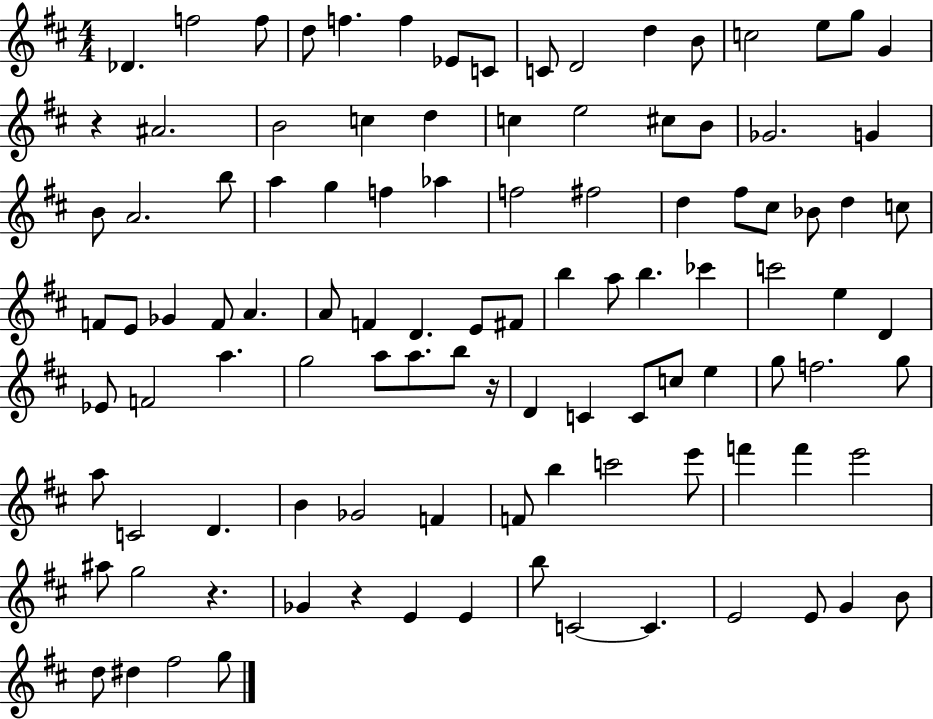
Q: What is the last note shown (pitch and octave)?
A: G5